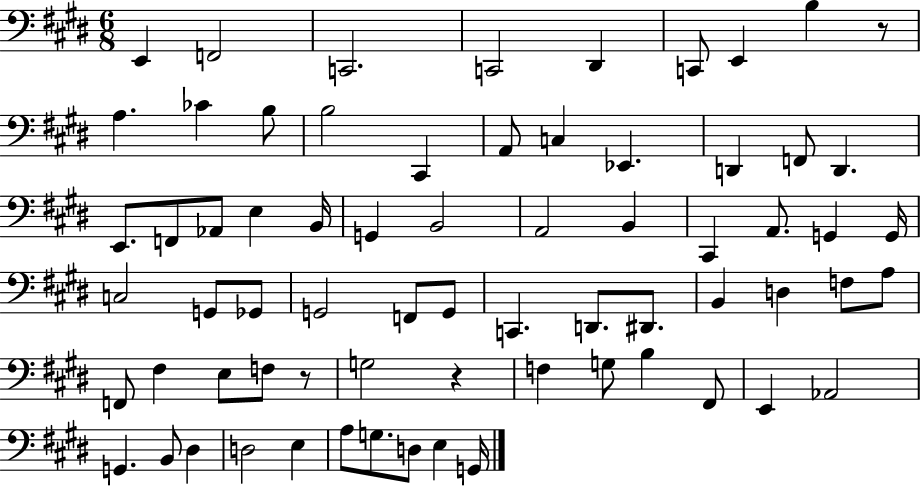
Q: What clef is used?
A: bass